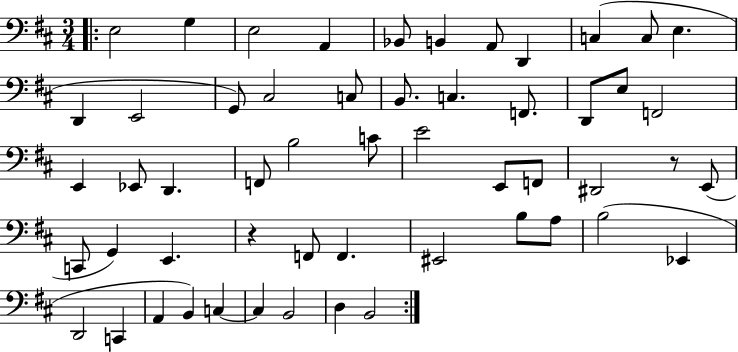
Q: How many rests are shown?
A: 2